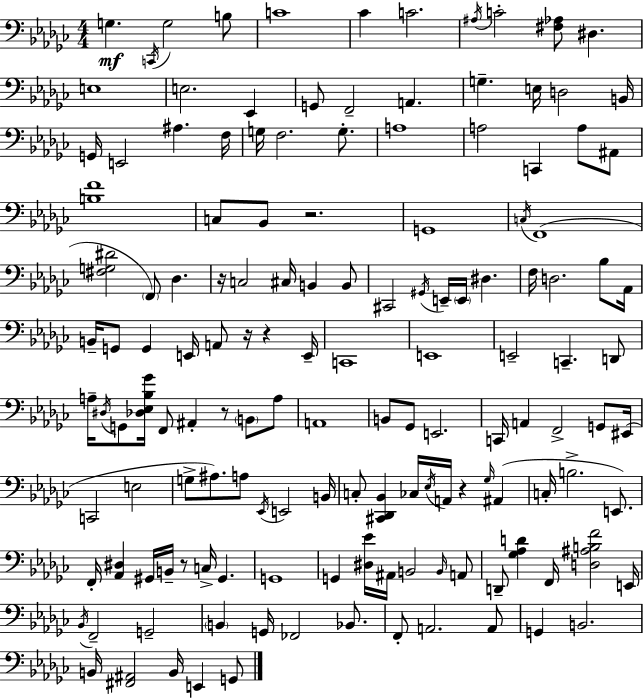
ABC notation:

X:1
T:
M:4/4
L:1/8
K:Ebm clef=bass
!mf!=G,3 {/=C,,/2} =G,4 =B, | =C8 | C2 =C6 | {/^A,/2} .=C4 [^F,_A,] ^D,3 |
=E,8 | =E,6 _E,,2 | =G,, !tenuto!F,,4 =A,,3 | !tenuto!=G,3 =E,/2 =D,4 =B,,/2 |
=G,,/2 =E,,4 ^A,3 F,/2 | =G,/2 F,6 .=G,3/2 | =A,8 | =A,4 =C,,2 =A, ^A,, |
[=B,F]8 | =C, B,, z6 | =G,,8 | {/=C,/2} (F,,8 |
[^F,=G,^D]4 =F,,) _D,3 | z/2 =C,4 ^C,/2 =B,,2 =B,, | ^C,,4 {/^G,,/2} !tenuto!=E,,/2 =E,,/2 ^D,3 | F,/2 =D,6 B, A,,/2 |
!tenuto!=B,,/2 =G,, =G,,2 =E,,/2 =A,, z/2 z2 !tenuto!=E,,/2 | =C,,8 | =E,,8 | !tenuto!=E,,4 !tenuto!=C,,3 =D,, |
!tenuto!=A,/2 {/^D,/2} =G,, [_D,E,B,_G]/2 F,, .^A,,2 z =B,, =A, | =A,,8 | =B,, G,, =E,,6 | =C,,/2 =A,,2 !accent!F,,4 =G,, (^E,,/2 |
=C,,4 =E,4 | !accent!=G, ^A,3/2) =A, {/E,,/2} =E,,4 =B,,/2 | .=C, [^C,,D,,B,,]2 _C,/2 {/E,/2} =A,,/2 z2 {G,/2} (^A,,2 | .=C,/2 !accent!=B,6 =E,,3/2) |
.F,,/2 [A,,^D,]2 ^G,,/2 !tenuto!=B,,/2 z !accent!=C,/2 ^G,,3 | =G,,8 | =G,,2 [^D,E]/2 ^A,,/2 =B,,4 {=B,,/2} =A,, | !tenuto!=D,, [G,A,=D]2 F,,/2 [=D,^A,=B,F]4 =E,,/2 |
{/B,,/2} !tenuto!F,,4 !tenuto!=G,,4 | =B,,2 =G,,/2 _F,,4 _B,,3/2 | .F,, =A,,6 =A,, | =G,,2 =B,,6 |
=B,,/2 [^F,,^A,,]4 =B,,/2 =E,,2 =G,, |]